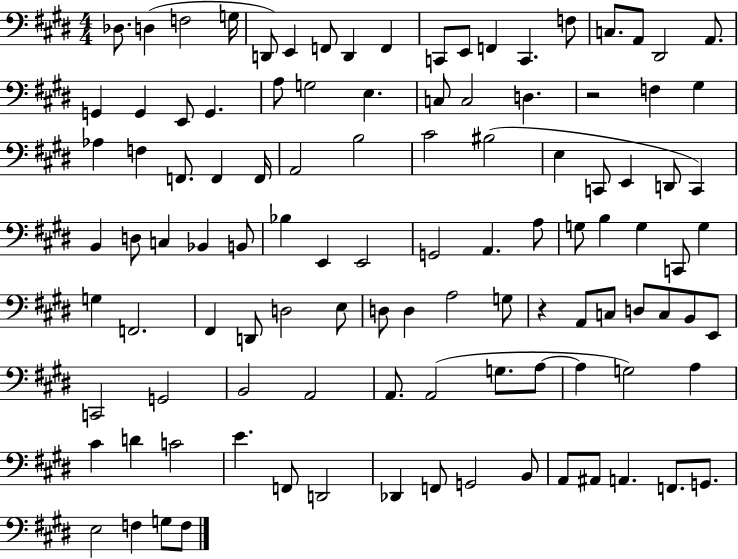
Db3/e. D3/q F3/h G3/s D2/e E2/q F2/e D2/q F2/q C2/e E2/e F2/q C2/q. F3/e C3/e. A2/e D#2/h A2/e. G2/q G2/q E2/e G2/q. A3/e G3/h E3/q. C3/e C3/h D3/q. R/h F3/q G#3/q Ab3/q F3/q F2/e. F2/q F2/s A2/h B3/h C#4/h B#3/h E3/q C2/e E2/q D2/e C2/q B2/q D3/e C3/q Bb2/q B2/e Bb3/q E2/q E2/h G2/h A2/q. A3/e G3/e B3/q G3/q C2/e G3/q G3/q F2/h. F#2/q D2/e D3/h E3/e D3/e D3/q A3/h G3/e R/q A2/e C3/e D3/e C3/e B2/e E2/e C2/h G2/h B2/h A2/h A2/e. A2/h G3/e. A3/e A3/q G3/h A3/q C#4/q D4/q C4/h E4/q. F2/e D2/h Db2/q F2/e G2/h B2/e A2/e A#2/e A2/q. F2/e. G2/e. E3/h F3/q G3/e F3/e